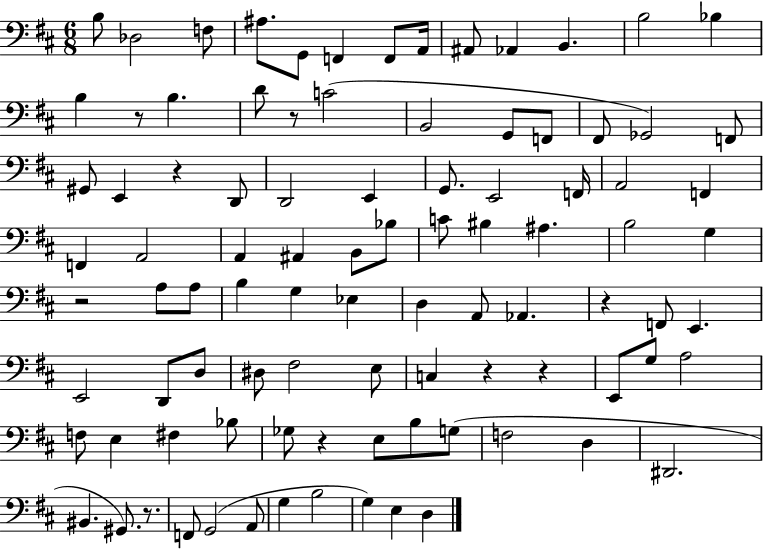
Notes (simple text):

B3/e Db3/h F3/e A#3/e. G2/e F2/q F2/e A2/s A#2/e Ab2/q B2/q. B3/h Bb3/q B3/q R/e B3/q. D4/e R/e C4/h B2/h G2/e F2/e F#2/e Gb2/h F2/e G#2/e E2/q R/q D2/e D2/h E2/q G2/e. E2/h F2/s A2/h F2/q F2/q A2/h A2/q A#2/q B2/e Bb3/e C4/e B#3/q A#3/q. B3/h G3/q R/h A3/e A3/e B3/q G3/q Eb3/q D3/q A2/e Ab2/q. R/q F2/e E2/q. E2/h D2/e D3/e D#3/e F#3/h E3/e C3/q R/q R/q E2/e G3/e A3/h F3/e E3/q F#3/q Bb3/e Gb3/e R/q E3/e B3/e G3/e F3/h D3/q D#2/h. B#2/q. G#2/e. R/e. F2/e G2/h A2/e G3/q B3/h G3/q E3/q D3/q